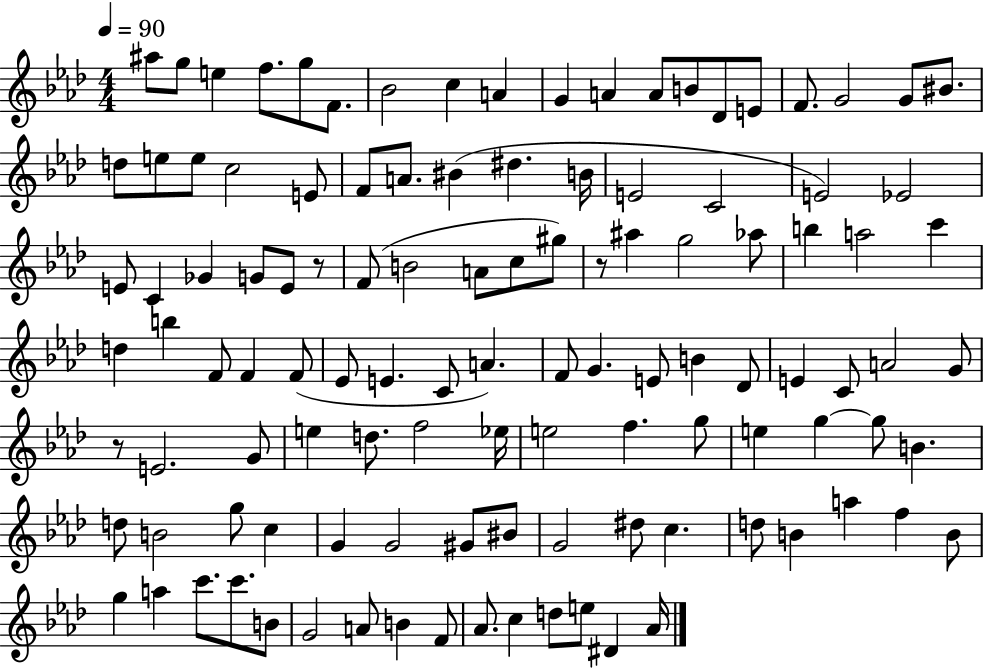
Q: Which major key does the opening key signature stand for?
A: Ab major